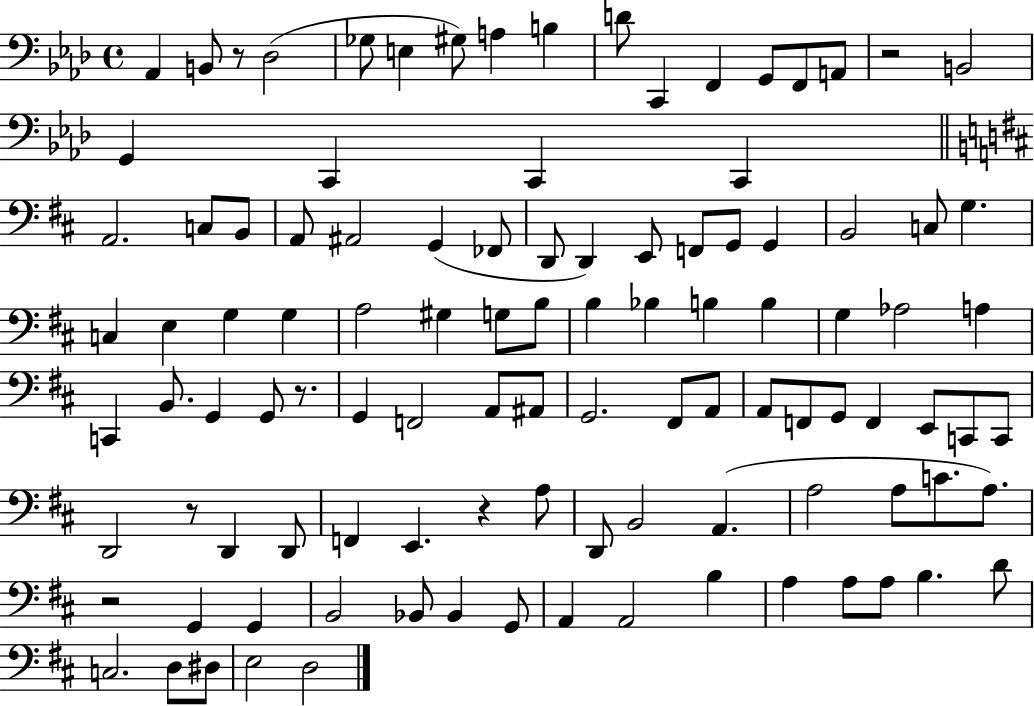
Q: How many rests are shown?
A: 6